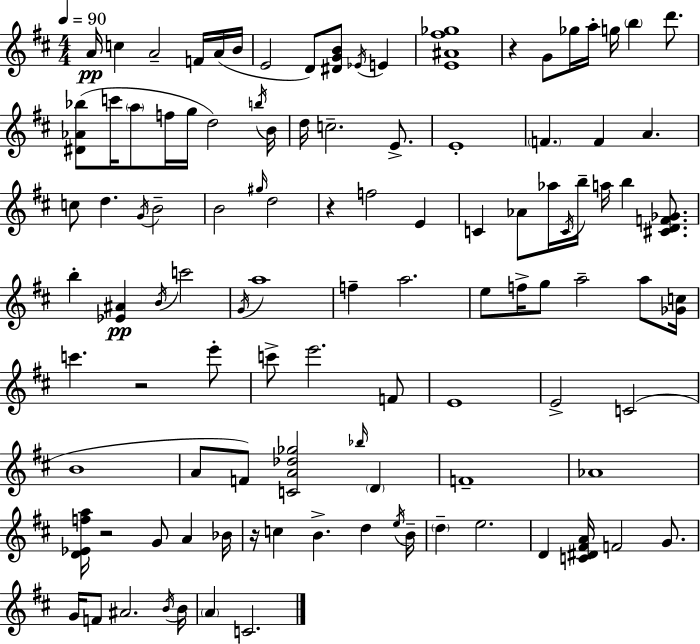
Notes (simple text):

A4/s C5/q A4/h F4/s A4/s B4/s E4/h D4/e [D#4,G4,B4]/e {Eb4/s} E4/q [E4,A#4,F#5,Gb5]/w R/q G4/e Gb5/s A5/s G5/s B5/q D6/e. [D#4,Ab4,Bb5]/e C6/s A5/e F5/s G5/s D5/h {B5/s} B4/s D5/s C5/h. E4/e. E4/w F4/q. F4/q A4/q. C5/e D5/q. {G4/s} B4/h B4/h {G#5/s} D5/h R/q F5/h E4/q C4/q Ab4/e Ab5/s {C4/s} B5/s A5/s B5/q [C#4,D4,F4,Gb4]/e. B5/q [Eb4,A#4]/q {B4/s} C6/h {G4/s} A5/w F5/q A5/h. E5/e F5/s G5/e A5/h A5/e [Gb4,C5]/s C6/q. R/h E6/e C6/e E6/h. F4/e E4/w E4/h C4/h B4/w A4/e F4/e [C4,A4,Db5,Gb5]/h {Bb5/s} D4/q F4/w Ab4/w [D4,Eb4,F5,A5]/s R/h G4/e A4/q Bb4/s R/s C5/q B4/q. D5/q {E5/s} B4/s D5/q E5/h. D4/q [C4,D#4,F#4,A4]/s F4/h G4/e. G4/s F4/e A#4/h. {B4/s} B4/s A4/q C4/h.